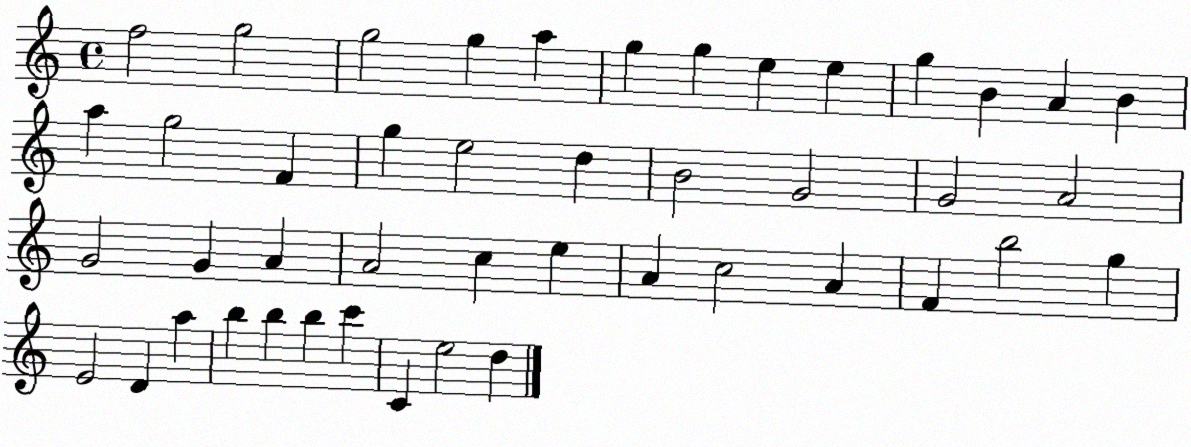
X:1
T:
M:C
L:1/8
K:C
f4 g4 | g4 g2 a2 | g2 g2 e2 e2 | g2 B2 A2 B2 |
a2 g4 F2 | g2 e4 d2 | B4 G4 | G4 A4 |
G4 G2 A2 | A4 c2 e2 | A2 c4 A2 | F2 b4 g2 |
E4 D2 a2 | b2 b2 b2 c'2 | C2 e4 d2 |]